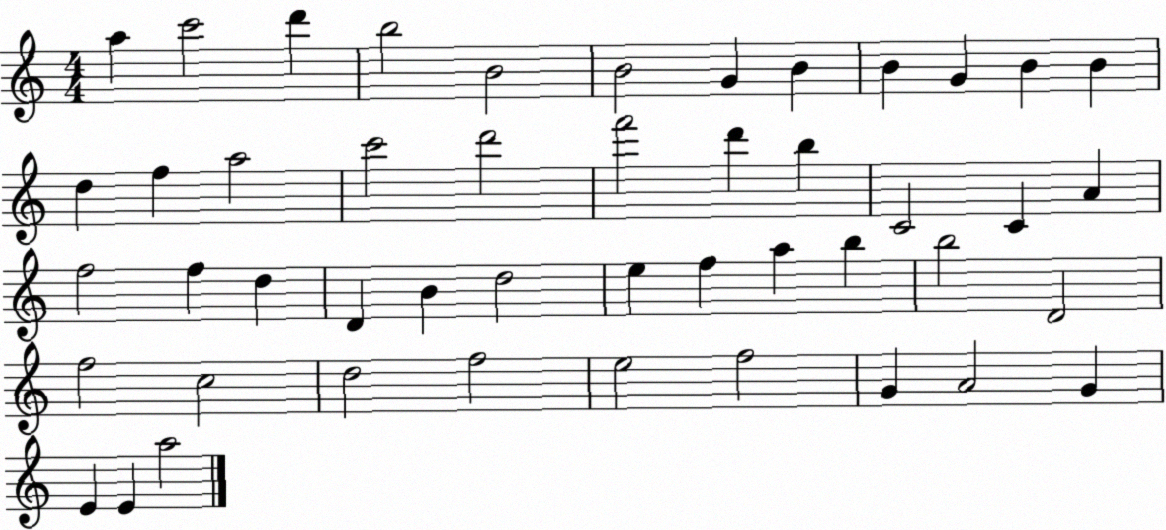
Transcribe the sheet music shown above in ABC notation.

X:1
T:
M:4/4
L:1/8
K:C
a2 c'4 d'2 | b4 B4 | B4 G2 B2 | B2 G2 B2 B2 |
d2 f2 a4 | c'4 d'4 | f'4 d'2 b2 | C4 C2 A2 |
f4 f2 d2 | D2 B2 d4 | e2 f2 a2 b2 | b4 D4 |
f4 c4 | d4 f4 | e4 f4 | G2 A4 G2 |
E2 E2 a4 |]